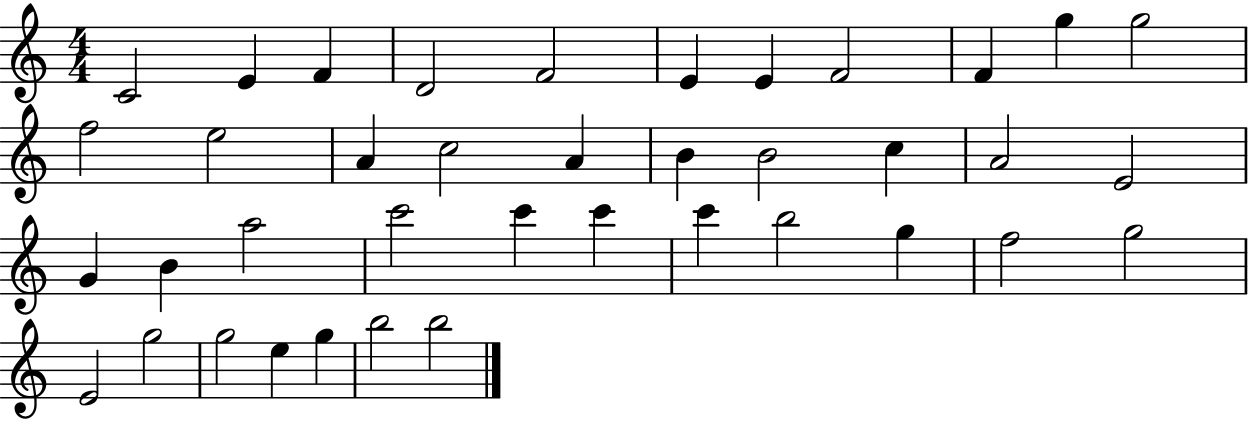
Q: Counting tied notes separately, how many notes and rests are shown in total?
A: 39